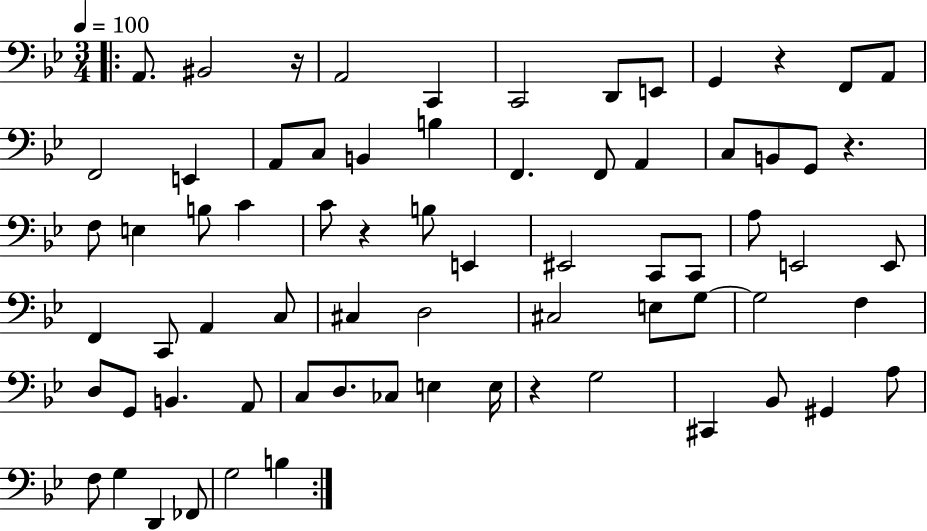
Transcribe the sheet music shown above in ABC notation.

X:1
T:
M:3/4
L:1/8
Q:1/4=100
K:Bb clef=bass
|: A,,3/2 ^B,,4 z/2 | A,,4 C,,2 | C,,4 D,, =E,, | G,,2 z2 F,, A,, |
F,,4 =E,,2 | A,, C, =B,,2 =B,2 | F,,3 F,, A,,2 | C, =B,, G,, z3 |
F, =E,2 =B, C2 | C z2 =B, =E,,2 | ^E,,4 C,, C,, | A, =E,,4 =E,, |
F,,2 C,, A,,2 C, | ^C,2 D,4 | ^C,4 =E, G,- | G,4 F,2 |
D, G,, =B,,3 A,, | C, D,3/2 _C, =E,2 =E,/2 | z2 G,4 | ^C,,2 B,, ^G,,2 A, |
F, G,2 D,,2 _F,, | G,4 =B,2 :|